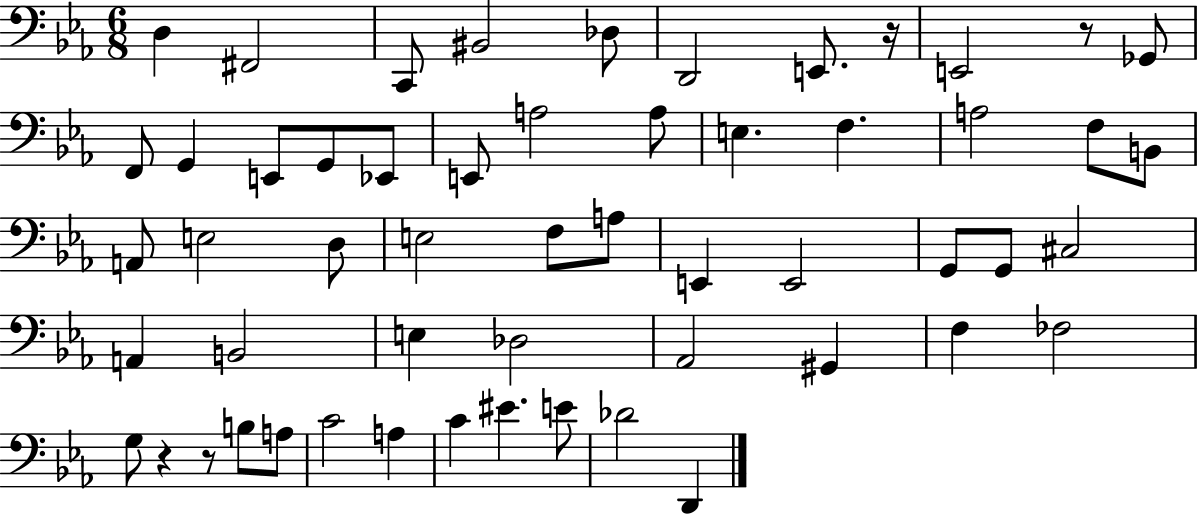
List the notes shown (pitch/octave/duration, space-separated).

D3/q F#2/h C2/e B#2/h Db3/e D2/h E2/e. R/s E2/h R/e Gb2/e F2/e G2/q E2/e G2/e Eb2/e E2/e A3/h A3/e E3/q. F3/q. A3/h F3/e B2/e A2/e E3/h D3/e E3/h F3/e A3/e E2/q E2/h G2/e G2/e C#3/h A2/q B2/h E3/q Db3/h Ab2/h G#2/q F3/q Fb3/h G3/e R/q R/e B3/e A3/e C4/h A3/q C4/q E#4/q. E4/e Db4/h D2/q